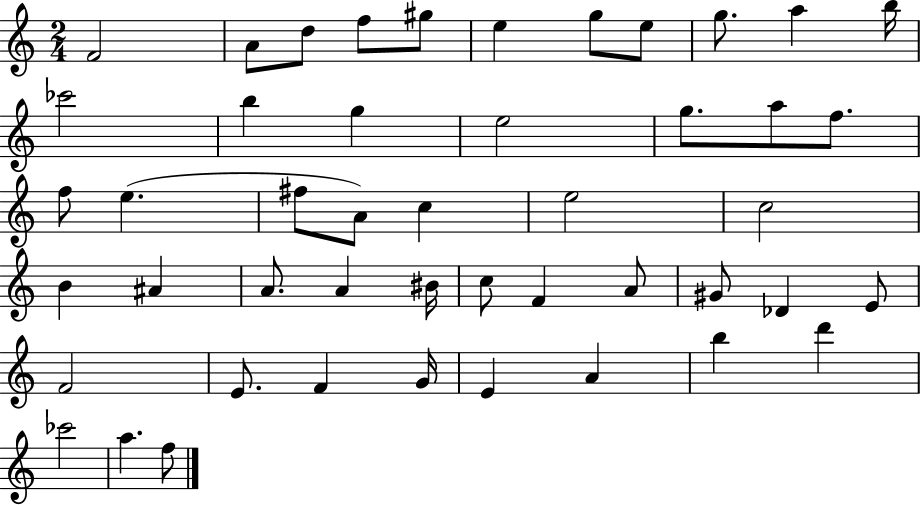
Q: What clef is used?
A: treble